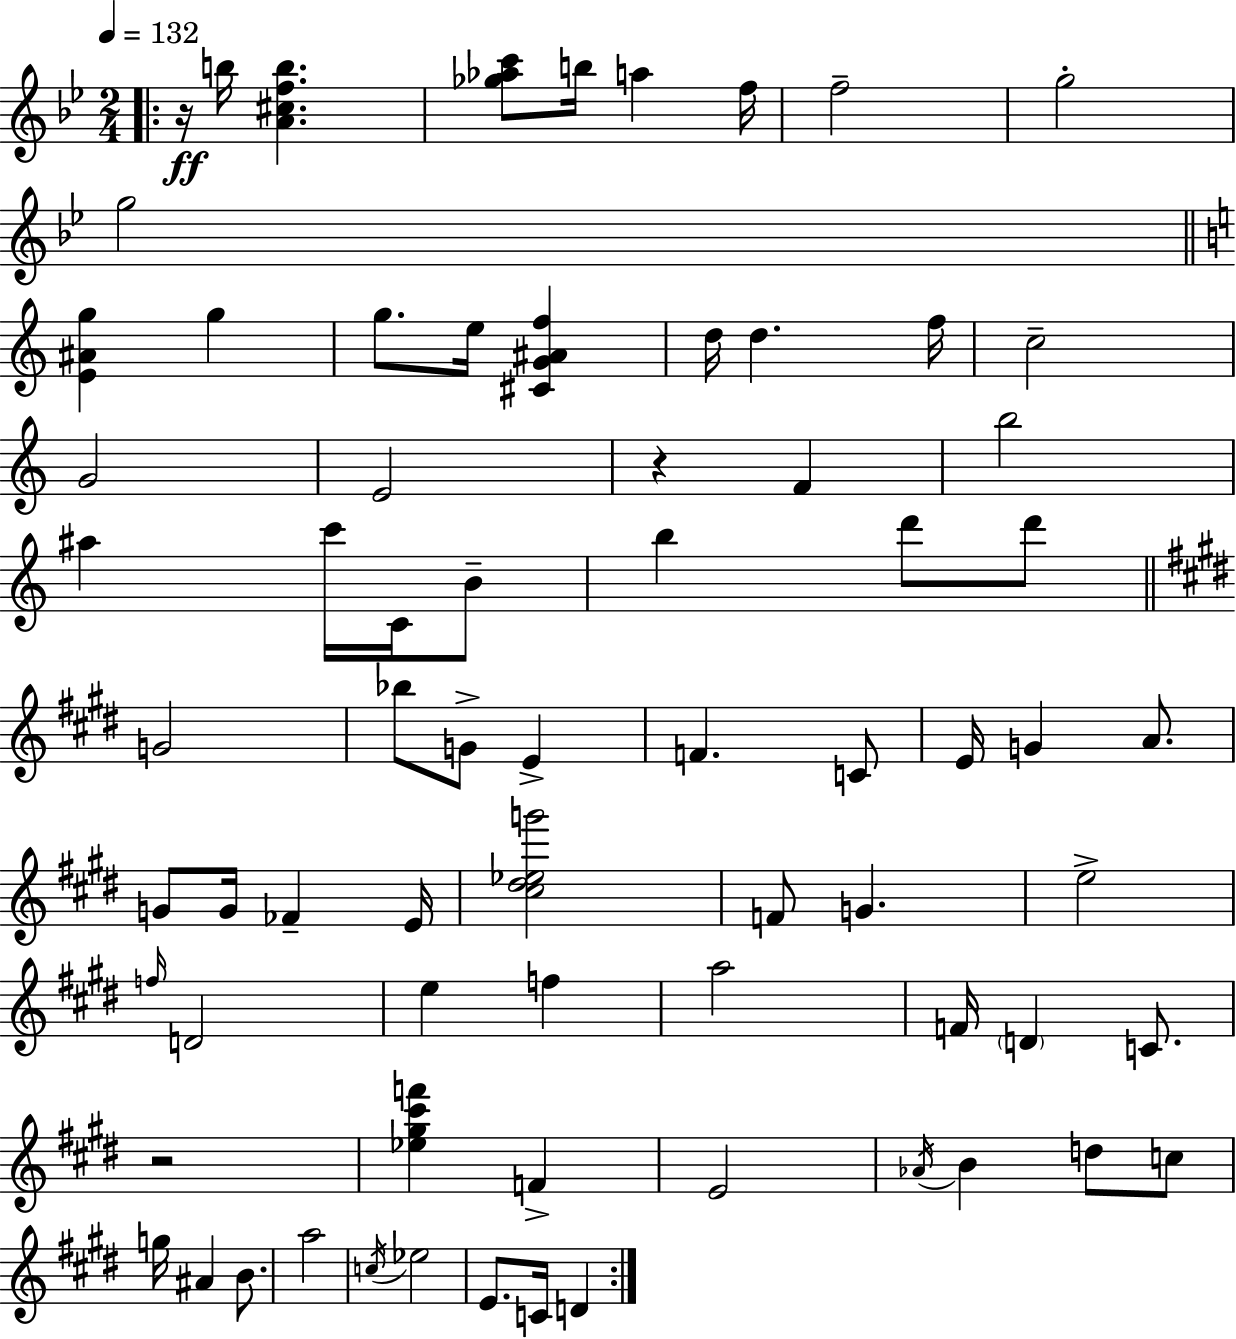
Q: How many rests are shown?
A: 3